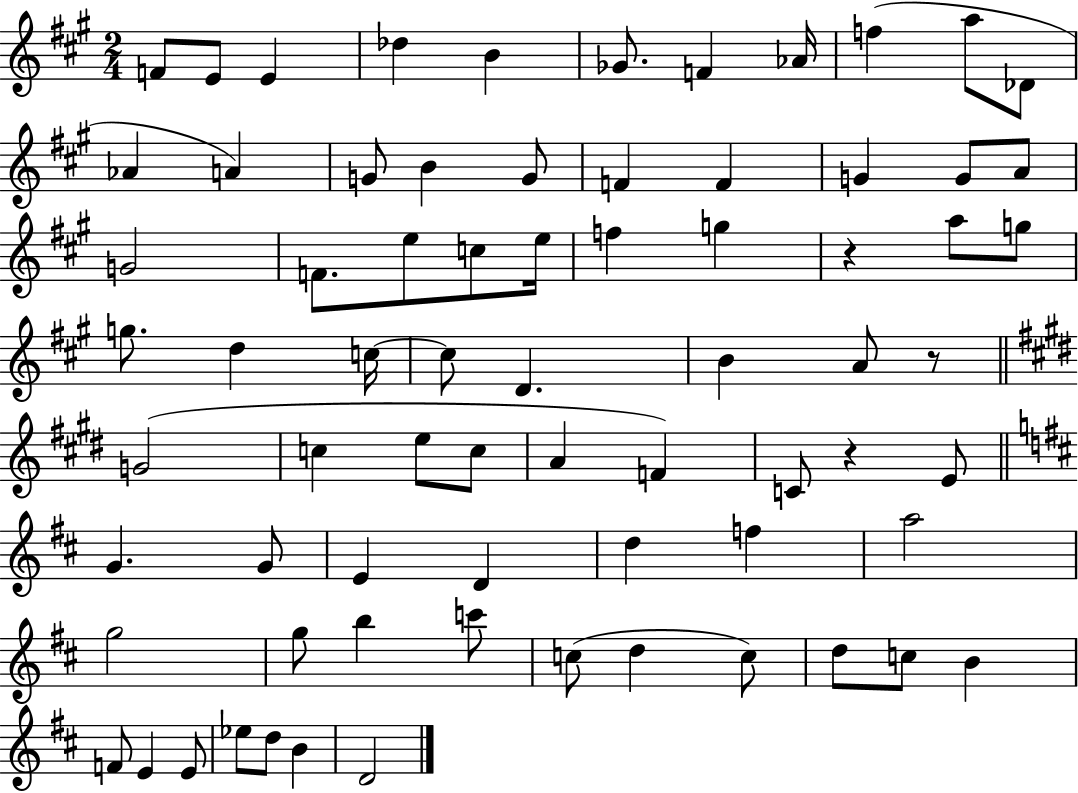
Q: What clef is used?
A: treble